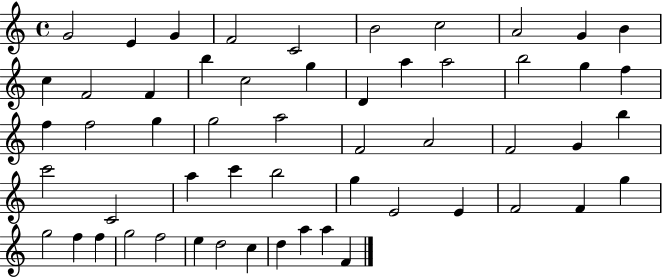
{
  \clef treble
  \time 4/4
  \defaultTimeSignature
  \key c \major
  g'2 e'4 g'4 | f'2 c'2 | b'2 c''2 | a'2 g'4 b'4 | \break c''4 f'2 f'4 | b''4 c''2 g''4 | d'4 a''4 a''2 | b''2 g''4 f''4 | \break f''4 f''2 g''4 | g''2 a''2 | f'2 a'2 | f'2 g'4 b''4 | \break c'''2 c'2 | a''4 c'''4 b''2 | g''4 e'2 e'4 | f'2 f'4 g''4 | \break g''2 f''4 f''4 | g''2 f''2 | e''4 d''2 c''4 | d''4 a''4 a''4 f'4 | \break \bar "|."
}